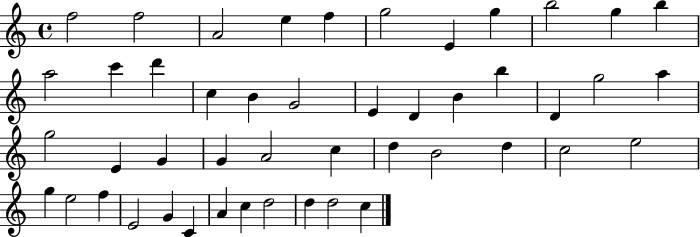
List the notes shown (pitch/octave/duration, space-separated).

F5/h F5/h A4/h E5/q F5/q G5/h E4/q G5/q B5/h G5/q B5/q A5/h C6/q D6/q C5/q B4/q G4/h E4/q D4/q B4/q B5/q D4/q G5/h A5/q G5/h E4/q G4/q G4/q A4/h C5/q D5/q B4/h D5/q C5/h E5/h G5/q E5/h F5/q E4/h G4/q C4/q A4/q C5/q D5/h D5/q D5/h C5/q